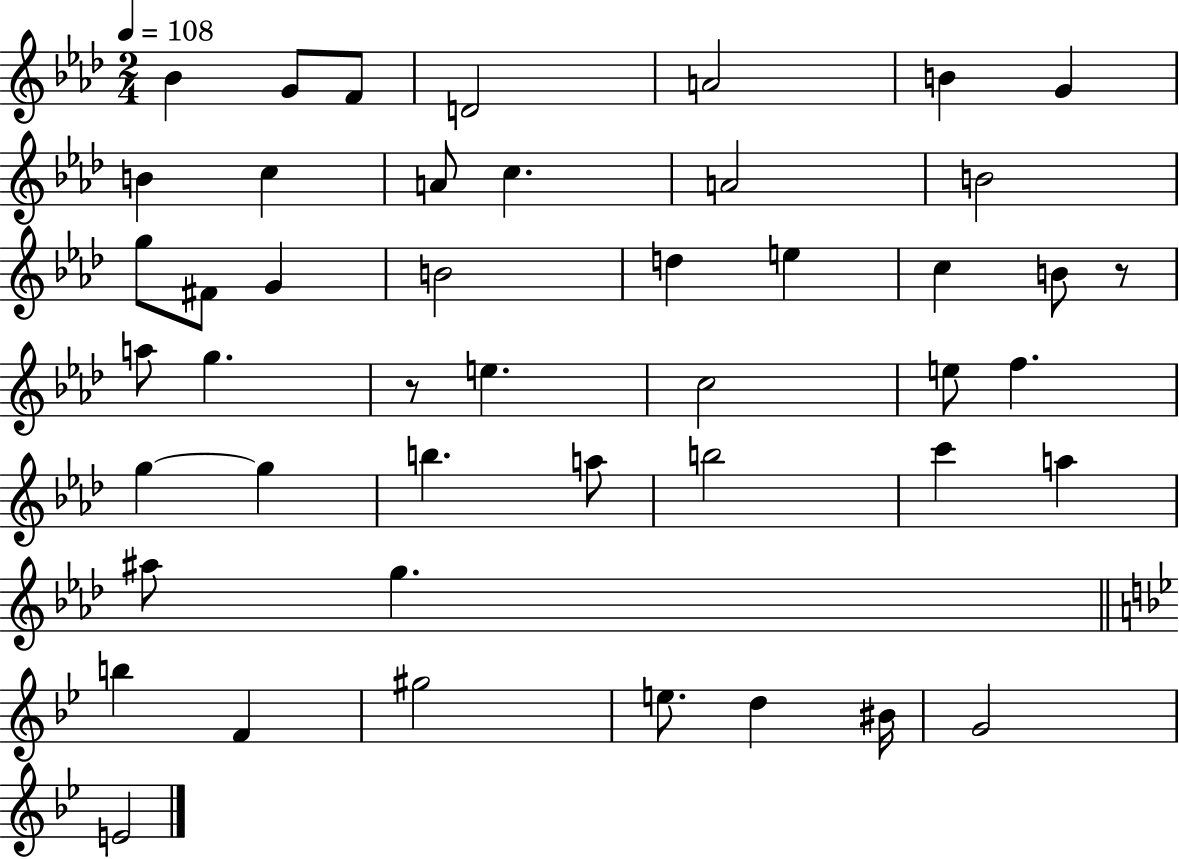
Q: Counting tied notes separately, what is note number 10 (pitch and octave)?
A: A4